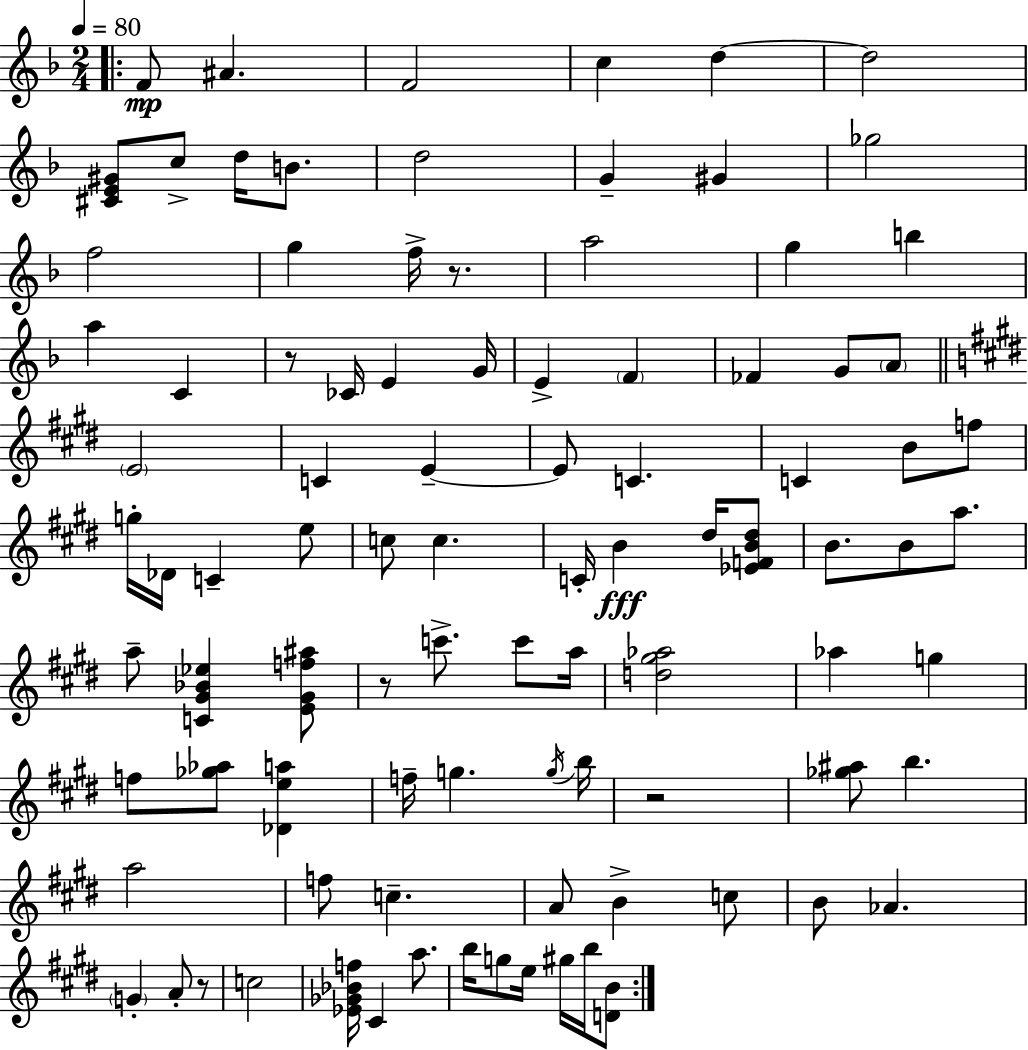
X:1
T:
M:2/4
L:1/8
Q:1/4=80
K:F
|: !mp!F ^A3 | F4 | c2 d2- | d4 |
[^CE^G] !accent!=c d/2 =B3/2 | d4 | !tenuto!G2 ^G2 | _g4 |
f4 | g2 !accent!f/2 z3/2 | a4 | g2 =b2 |
a2 C2 | z _C/2 E2 G/2 | !accent!E2 F2 | _F2 G A ||
K:E
E4 | =C2 !tenuto!E2- | E =C3 | =C2 B =f |
.=g/2 _D/2 !tenuto!=C2 e | =c =c3 | .=C/2 !fff!B2 d/2 [_E=FBd] | B3/2 B a3/2 |
!tenuto!a [=CG_B_e]2 [=EG=f^a] | z !accent!=c'3/2 =c' a/2 | [=dg_a]4 | _a2 =g2 |
=f [_g_a] [_De=a]2 | !tenuto!=f/2 =g3 {/=g/2} b/2 | z4 | [_g^a] b3 |
a4 | =f !tenuto!=c3 | A !accent!B2 =c | B _A3 |
.=G2 .A z | =c4 | [_E_G_B=f]/2 C2 a3/2 | b/2 =g e/2 ^g/2 b/2 [=DB] :|